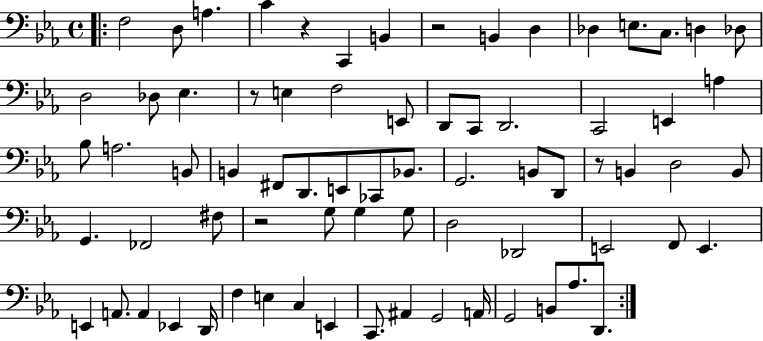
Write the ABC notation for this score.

X:1
T:
M:C
L:1/8
K:Eb clef=bass
|: F,4 D, =A,3 | C2 z2 C,,2 =B,,2 | z4 =B,,2 D,2 | _D,2 =E,3/2 C,3/2 =D,2 _D, |
D,4 _D, E,3 | z =E,2 F,4 =E,, | D,, C,, D,,6 | C,,4 =E,,2 =A,2 |
B, =A,6 =B,, | =B,,2 ^F,, D,,3/2 =E,, _C,, _B,,3/2 | G,,6 =B,, D,, | z =B,,2 D,4 =B,, |
G,,3 _F,,4 ^F, | z4 G, G,2 G, | D,4 _D,,4 | =E,,4 F,, =E,,3 |
=E,,2 =A,,3/2 =A,,2 _E,,2 D,,/2 | F,2 =E,2 C,2 =E,,2 | C,,3/2 ^A,,2 G,,4 =A,,/2 | G,,4 =B,, A,3/2 D,,3/2 :|